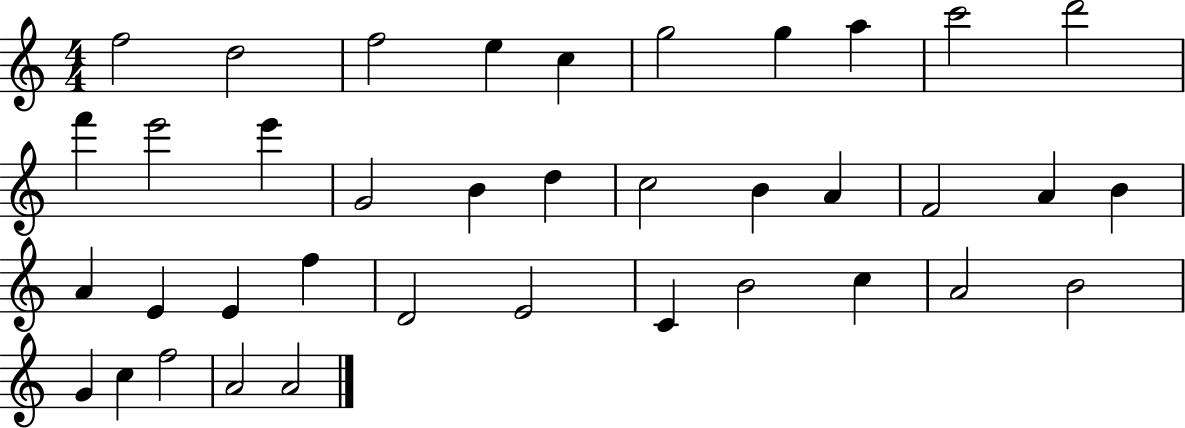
F5/h D5/h F5/h E5/q C5/q G5/h G5/q A5/q C6/h D6/h F6/q E6/h E6/q G4/h B4/q D5/q C5/h B4/q A4/q F4/h A4/q B4/q A4/q E4/q E4/q F5/q D4/h E4/h C4/q B4/h C5/q A4/h B4/h G4/q C5/q F5/h A4/h A4/h